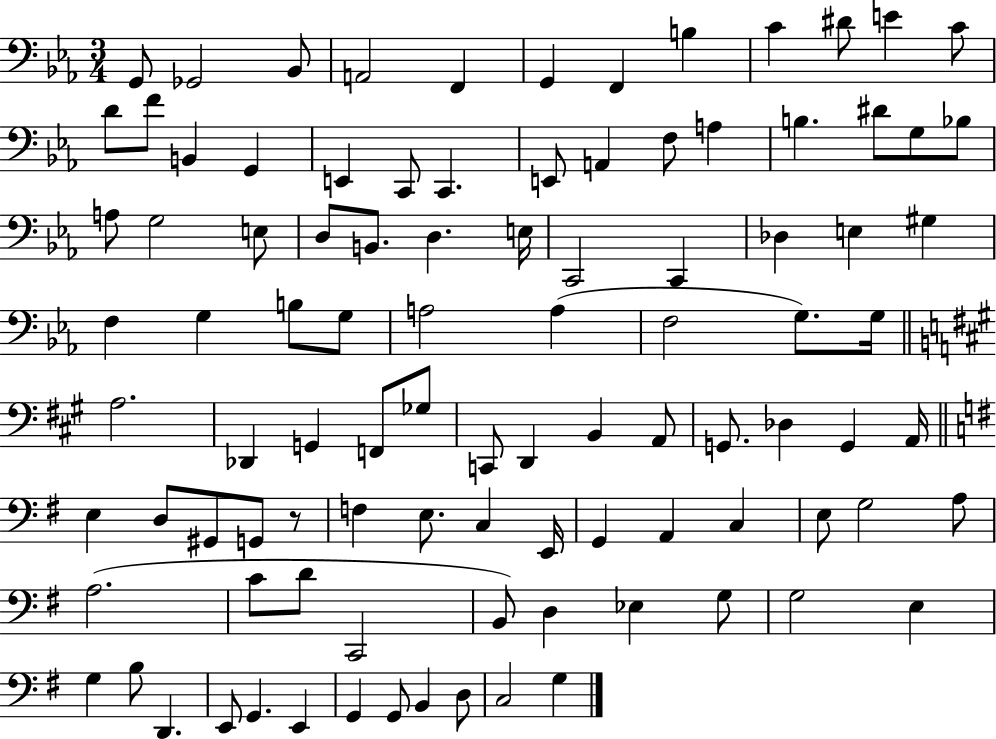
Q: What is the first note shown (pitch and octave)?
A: G2